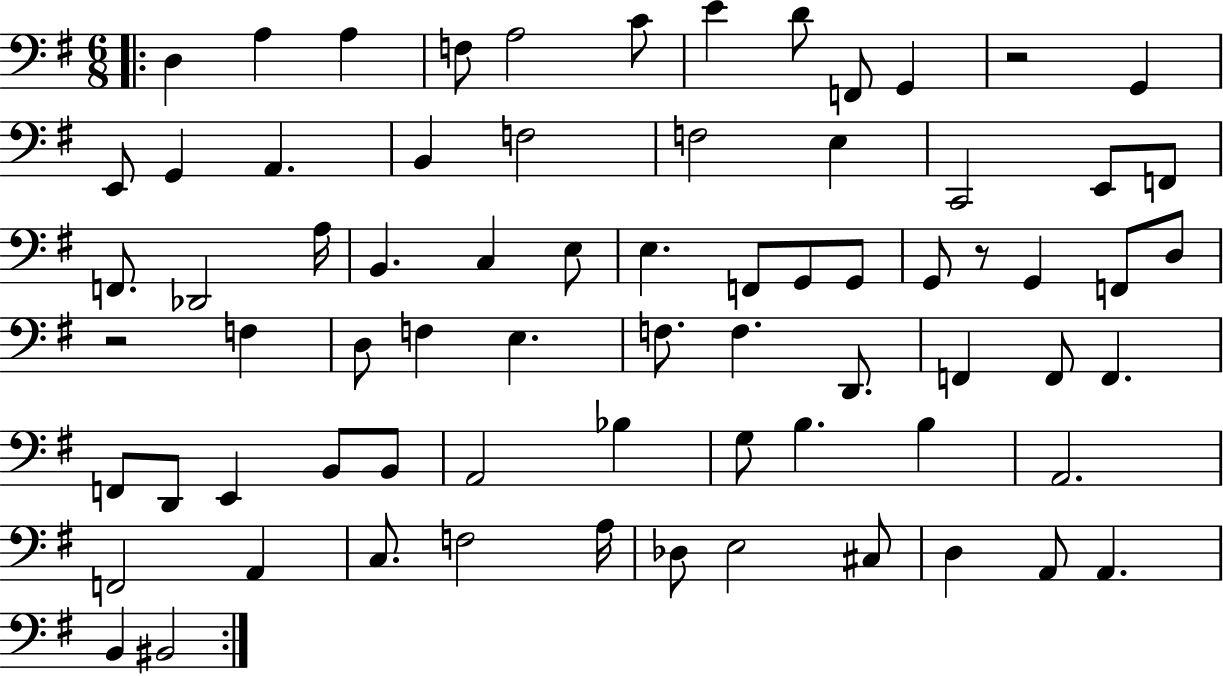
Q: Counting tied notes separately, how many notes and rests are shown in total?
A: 72